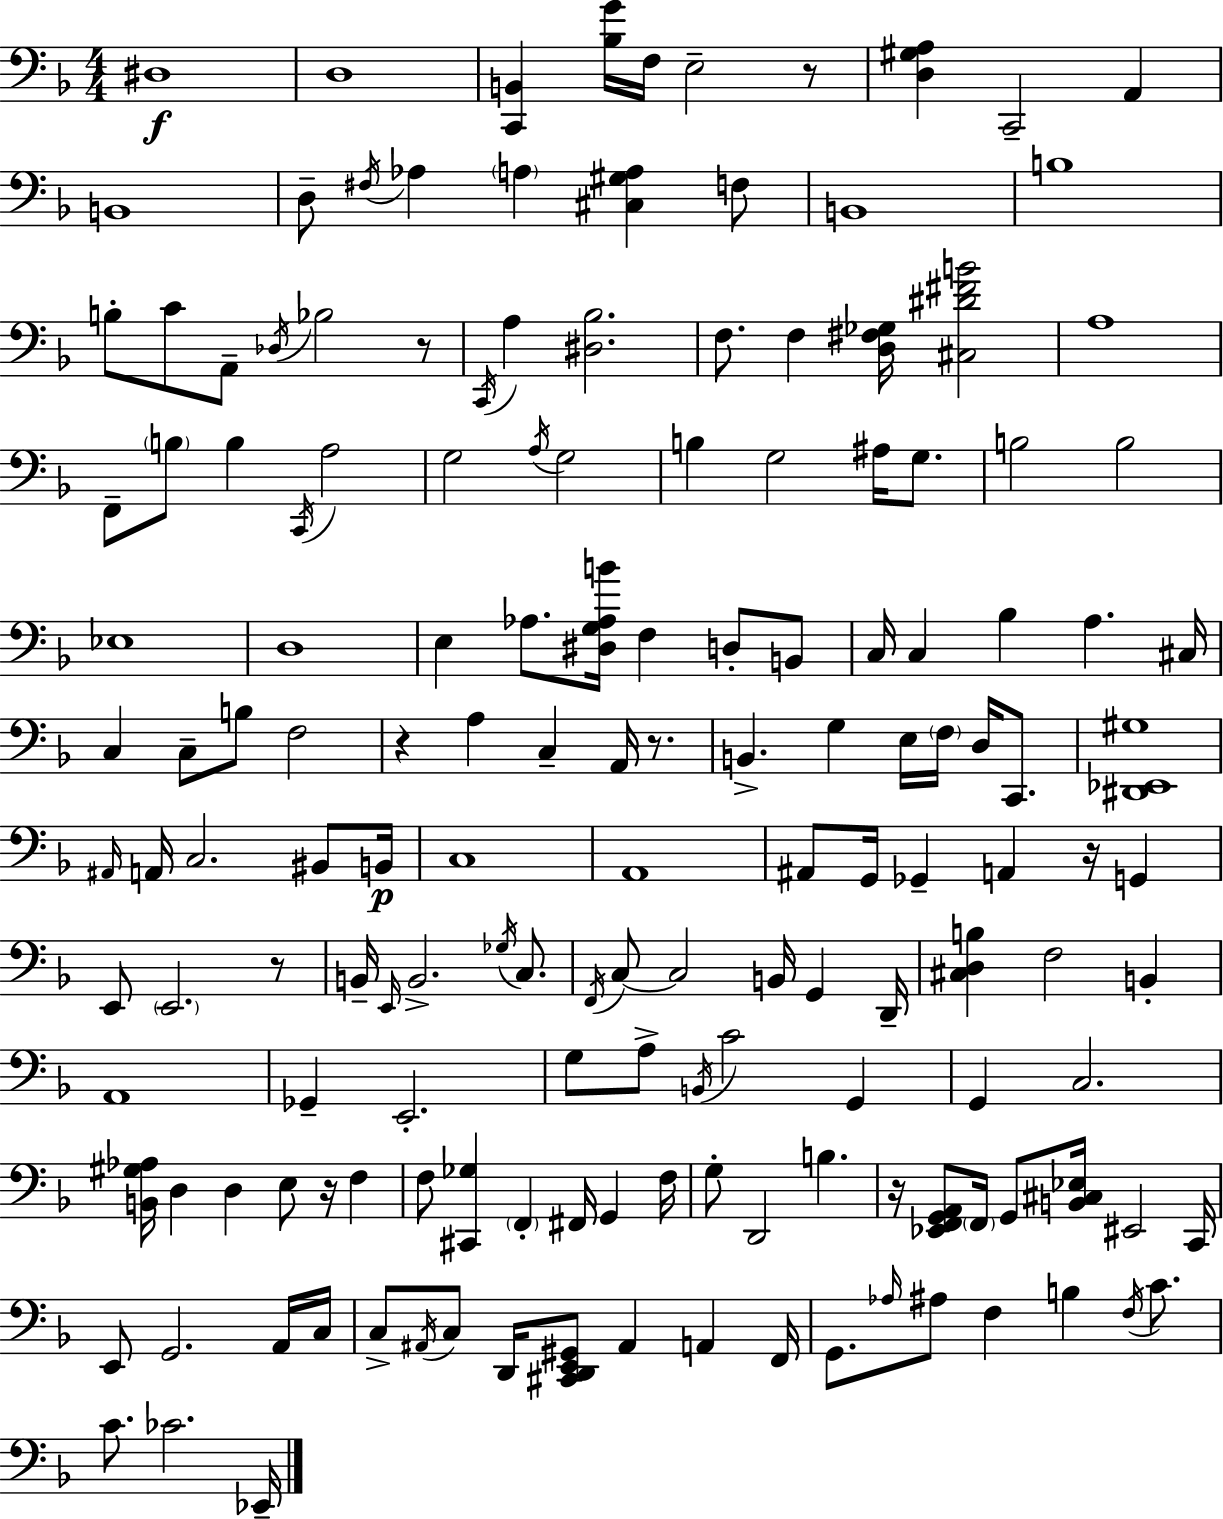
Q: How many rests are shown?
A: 8